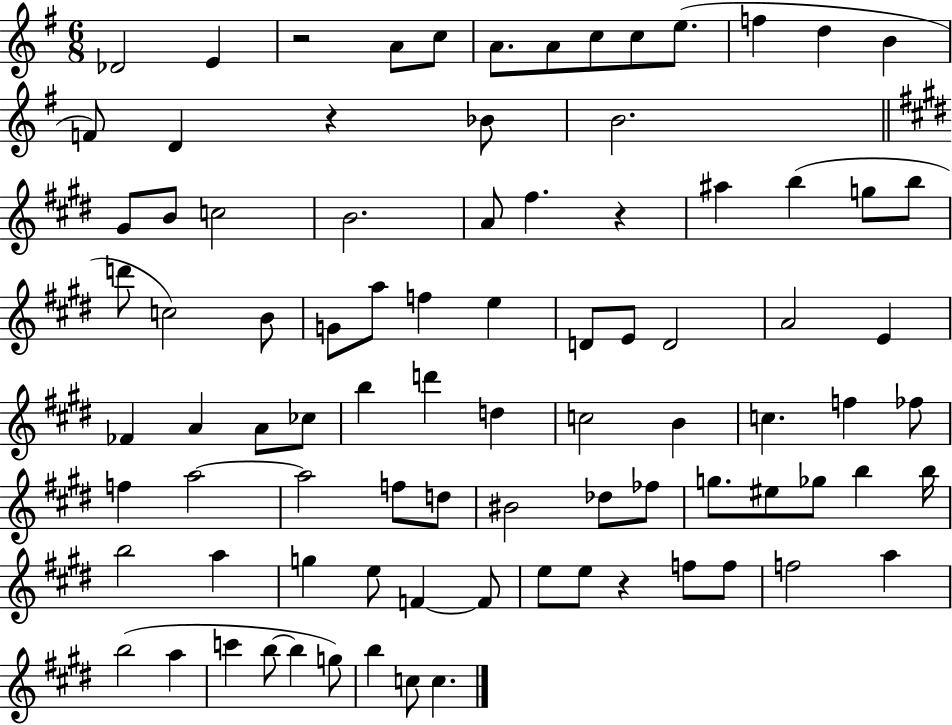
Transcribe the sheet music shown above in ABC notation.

X:1
T:
M:6/8
L:1/8
K:G
_D4 E2 | z4 A c | A3/2 A c c (e3/2 | =f2 d2 B2 |
=F) D2 z2 _B | B6 ||
K:E
G B =c4 | B6 | A f3 z2 | ^a2 (b2 =g b |
=d' =c4) B | =G a =f2 e2 | =D E =D4 | A4 E2 |
_F2 A2 A _c | b2 =d'2 =d2 | =c4 B2 | =c3 =f2 _f |
=f2 a4- | a4 =f =d | ^B4 _d _f | =g3/2 ^e _g b2 b/2 |
b4 a2 | =g2 e =F2- =F | e e z2 =f =f | =f4 a2 |
(b4 a2 | =c'2 b- b2 =g) | b2 =c =c3 |]